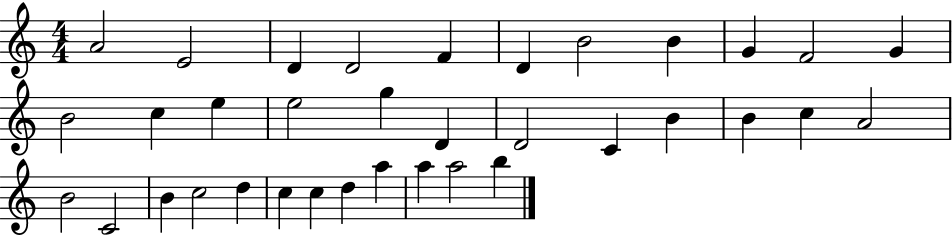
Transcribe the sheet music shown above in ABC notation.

X:1
T:
M:4/4
L:1/8
K:C
A4 E4 | D2 D4 F2 | D2 B4 B2 | G2 F4 G2 |
B4 c2 e2 | e4 g2 D2 | D4 C2 B2 | B2 c2 A4 |
B4 C4 | B2 c4 d2 | c2 c2 d2 a2 | a2 a4 b2 |]